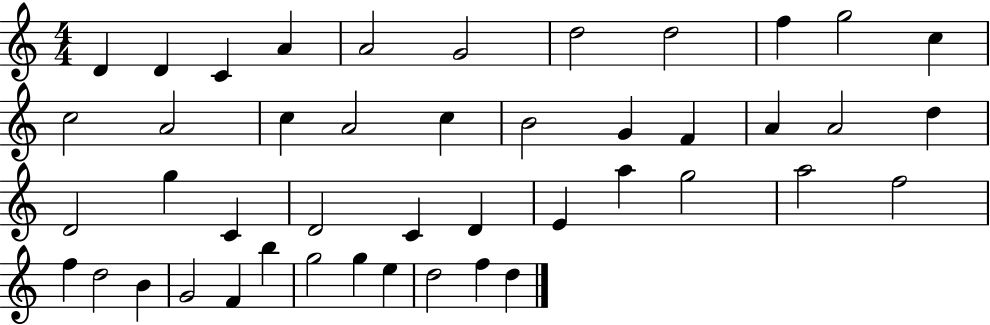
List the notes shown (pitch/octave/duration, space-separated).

D4/q D4/q C4/q A4/q A4/h G4/h D5/h D5/h F5/q G5/h C5/q C5/h A4/h C5/q A4/h C5/q B4/h G4/q F4/q A4/q A4/h D5/q D4/h G5/q C4/q D4/h C4/q D4/q E4/q A5/q G5/h A5/h F5/h F5/q D5/h B4/q G4/h F4/q B5/q G5/h G5/q E5/q D5/h F5/q D5/q